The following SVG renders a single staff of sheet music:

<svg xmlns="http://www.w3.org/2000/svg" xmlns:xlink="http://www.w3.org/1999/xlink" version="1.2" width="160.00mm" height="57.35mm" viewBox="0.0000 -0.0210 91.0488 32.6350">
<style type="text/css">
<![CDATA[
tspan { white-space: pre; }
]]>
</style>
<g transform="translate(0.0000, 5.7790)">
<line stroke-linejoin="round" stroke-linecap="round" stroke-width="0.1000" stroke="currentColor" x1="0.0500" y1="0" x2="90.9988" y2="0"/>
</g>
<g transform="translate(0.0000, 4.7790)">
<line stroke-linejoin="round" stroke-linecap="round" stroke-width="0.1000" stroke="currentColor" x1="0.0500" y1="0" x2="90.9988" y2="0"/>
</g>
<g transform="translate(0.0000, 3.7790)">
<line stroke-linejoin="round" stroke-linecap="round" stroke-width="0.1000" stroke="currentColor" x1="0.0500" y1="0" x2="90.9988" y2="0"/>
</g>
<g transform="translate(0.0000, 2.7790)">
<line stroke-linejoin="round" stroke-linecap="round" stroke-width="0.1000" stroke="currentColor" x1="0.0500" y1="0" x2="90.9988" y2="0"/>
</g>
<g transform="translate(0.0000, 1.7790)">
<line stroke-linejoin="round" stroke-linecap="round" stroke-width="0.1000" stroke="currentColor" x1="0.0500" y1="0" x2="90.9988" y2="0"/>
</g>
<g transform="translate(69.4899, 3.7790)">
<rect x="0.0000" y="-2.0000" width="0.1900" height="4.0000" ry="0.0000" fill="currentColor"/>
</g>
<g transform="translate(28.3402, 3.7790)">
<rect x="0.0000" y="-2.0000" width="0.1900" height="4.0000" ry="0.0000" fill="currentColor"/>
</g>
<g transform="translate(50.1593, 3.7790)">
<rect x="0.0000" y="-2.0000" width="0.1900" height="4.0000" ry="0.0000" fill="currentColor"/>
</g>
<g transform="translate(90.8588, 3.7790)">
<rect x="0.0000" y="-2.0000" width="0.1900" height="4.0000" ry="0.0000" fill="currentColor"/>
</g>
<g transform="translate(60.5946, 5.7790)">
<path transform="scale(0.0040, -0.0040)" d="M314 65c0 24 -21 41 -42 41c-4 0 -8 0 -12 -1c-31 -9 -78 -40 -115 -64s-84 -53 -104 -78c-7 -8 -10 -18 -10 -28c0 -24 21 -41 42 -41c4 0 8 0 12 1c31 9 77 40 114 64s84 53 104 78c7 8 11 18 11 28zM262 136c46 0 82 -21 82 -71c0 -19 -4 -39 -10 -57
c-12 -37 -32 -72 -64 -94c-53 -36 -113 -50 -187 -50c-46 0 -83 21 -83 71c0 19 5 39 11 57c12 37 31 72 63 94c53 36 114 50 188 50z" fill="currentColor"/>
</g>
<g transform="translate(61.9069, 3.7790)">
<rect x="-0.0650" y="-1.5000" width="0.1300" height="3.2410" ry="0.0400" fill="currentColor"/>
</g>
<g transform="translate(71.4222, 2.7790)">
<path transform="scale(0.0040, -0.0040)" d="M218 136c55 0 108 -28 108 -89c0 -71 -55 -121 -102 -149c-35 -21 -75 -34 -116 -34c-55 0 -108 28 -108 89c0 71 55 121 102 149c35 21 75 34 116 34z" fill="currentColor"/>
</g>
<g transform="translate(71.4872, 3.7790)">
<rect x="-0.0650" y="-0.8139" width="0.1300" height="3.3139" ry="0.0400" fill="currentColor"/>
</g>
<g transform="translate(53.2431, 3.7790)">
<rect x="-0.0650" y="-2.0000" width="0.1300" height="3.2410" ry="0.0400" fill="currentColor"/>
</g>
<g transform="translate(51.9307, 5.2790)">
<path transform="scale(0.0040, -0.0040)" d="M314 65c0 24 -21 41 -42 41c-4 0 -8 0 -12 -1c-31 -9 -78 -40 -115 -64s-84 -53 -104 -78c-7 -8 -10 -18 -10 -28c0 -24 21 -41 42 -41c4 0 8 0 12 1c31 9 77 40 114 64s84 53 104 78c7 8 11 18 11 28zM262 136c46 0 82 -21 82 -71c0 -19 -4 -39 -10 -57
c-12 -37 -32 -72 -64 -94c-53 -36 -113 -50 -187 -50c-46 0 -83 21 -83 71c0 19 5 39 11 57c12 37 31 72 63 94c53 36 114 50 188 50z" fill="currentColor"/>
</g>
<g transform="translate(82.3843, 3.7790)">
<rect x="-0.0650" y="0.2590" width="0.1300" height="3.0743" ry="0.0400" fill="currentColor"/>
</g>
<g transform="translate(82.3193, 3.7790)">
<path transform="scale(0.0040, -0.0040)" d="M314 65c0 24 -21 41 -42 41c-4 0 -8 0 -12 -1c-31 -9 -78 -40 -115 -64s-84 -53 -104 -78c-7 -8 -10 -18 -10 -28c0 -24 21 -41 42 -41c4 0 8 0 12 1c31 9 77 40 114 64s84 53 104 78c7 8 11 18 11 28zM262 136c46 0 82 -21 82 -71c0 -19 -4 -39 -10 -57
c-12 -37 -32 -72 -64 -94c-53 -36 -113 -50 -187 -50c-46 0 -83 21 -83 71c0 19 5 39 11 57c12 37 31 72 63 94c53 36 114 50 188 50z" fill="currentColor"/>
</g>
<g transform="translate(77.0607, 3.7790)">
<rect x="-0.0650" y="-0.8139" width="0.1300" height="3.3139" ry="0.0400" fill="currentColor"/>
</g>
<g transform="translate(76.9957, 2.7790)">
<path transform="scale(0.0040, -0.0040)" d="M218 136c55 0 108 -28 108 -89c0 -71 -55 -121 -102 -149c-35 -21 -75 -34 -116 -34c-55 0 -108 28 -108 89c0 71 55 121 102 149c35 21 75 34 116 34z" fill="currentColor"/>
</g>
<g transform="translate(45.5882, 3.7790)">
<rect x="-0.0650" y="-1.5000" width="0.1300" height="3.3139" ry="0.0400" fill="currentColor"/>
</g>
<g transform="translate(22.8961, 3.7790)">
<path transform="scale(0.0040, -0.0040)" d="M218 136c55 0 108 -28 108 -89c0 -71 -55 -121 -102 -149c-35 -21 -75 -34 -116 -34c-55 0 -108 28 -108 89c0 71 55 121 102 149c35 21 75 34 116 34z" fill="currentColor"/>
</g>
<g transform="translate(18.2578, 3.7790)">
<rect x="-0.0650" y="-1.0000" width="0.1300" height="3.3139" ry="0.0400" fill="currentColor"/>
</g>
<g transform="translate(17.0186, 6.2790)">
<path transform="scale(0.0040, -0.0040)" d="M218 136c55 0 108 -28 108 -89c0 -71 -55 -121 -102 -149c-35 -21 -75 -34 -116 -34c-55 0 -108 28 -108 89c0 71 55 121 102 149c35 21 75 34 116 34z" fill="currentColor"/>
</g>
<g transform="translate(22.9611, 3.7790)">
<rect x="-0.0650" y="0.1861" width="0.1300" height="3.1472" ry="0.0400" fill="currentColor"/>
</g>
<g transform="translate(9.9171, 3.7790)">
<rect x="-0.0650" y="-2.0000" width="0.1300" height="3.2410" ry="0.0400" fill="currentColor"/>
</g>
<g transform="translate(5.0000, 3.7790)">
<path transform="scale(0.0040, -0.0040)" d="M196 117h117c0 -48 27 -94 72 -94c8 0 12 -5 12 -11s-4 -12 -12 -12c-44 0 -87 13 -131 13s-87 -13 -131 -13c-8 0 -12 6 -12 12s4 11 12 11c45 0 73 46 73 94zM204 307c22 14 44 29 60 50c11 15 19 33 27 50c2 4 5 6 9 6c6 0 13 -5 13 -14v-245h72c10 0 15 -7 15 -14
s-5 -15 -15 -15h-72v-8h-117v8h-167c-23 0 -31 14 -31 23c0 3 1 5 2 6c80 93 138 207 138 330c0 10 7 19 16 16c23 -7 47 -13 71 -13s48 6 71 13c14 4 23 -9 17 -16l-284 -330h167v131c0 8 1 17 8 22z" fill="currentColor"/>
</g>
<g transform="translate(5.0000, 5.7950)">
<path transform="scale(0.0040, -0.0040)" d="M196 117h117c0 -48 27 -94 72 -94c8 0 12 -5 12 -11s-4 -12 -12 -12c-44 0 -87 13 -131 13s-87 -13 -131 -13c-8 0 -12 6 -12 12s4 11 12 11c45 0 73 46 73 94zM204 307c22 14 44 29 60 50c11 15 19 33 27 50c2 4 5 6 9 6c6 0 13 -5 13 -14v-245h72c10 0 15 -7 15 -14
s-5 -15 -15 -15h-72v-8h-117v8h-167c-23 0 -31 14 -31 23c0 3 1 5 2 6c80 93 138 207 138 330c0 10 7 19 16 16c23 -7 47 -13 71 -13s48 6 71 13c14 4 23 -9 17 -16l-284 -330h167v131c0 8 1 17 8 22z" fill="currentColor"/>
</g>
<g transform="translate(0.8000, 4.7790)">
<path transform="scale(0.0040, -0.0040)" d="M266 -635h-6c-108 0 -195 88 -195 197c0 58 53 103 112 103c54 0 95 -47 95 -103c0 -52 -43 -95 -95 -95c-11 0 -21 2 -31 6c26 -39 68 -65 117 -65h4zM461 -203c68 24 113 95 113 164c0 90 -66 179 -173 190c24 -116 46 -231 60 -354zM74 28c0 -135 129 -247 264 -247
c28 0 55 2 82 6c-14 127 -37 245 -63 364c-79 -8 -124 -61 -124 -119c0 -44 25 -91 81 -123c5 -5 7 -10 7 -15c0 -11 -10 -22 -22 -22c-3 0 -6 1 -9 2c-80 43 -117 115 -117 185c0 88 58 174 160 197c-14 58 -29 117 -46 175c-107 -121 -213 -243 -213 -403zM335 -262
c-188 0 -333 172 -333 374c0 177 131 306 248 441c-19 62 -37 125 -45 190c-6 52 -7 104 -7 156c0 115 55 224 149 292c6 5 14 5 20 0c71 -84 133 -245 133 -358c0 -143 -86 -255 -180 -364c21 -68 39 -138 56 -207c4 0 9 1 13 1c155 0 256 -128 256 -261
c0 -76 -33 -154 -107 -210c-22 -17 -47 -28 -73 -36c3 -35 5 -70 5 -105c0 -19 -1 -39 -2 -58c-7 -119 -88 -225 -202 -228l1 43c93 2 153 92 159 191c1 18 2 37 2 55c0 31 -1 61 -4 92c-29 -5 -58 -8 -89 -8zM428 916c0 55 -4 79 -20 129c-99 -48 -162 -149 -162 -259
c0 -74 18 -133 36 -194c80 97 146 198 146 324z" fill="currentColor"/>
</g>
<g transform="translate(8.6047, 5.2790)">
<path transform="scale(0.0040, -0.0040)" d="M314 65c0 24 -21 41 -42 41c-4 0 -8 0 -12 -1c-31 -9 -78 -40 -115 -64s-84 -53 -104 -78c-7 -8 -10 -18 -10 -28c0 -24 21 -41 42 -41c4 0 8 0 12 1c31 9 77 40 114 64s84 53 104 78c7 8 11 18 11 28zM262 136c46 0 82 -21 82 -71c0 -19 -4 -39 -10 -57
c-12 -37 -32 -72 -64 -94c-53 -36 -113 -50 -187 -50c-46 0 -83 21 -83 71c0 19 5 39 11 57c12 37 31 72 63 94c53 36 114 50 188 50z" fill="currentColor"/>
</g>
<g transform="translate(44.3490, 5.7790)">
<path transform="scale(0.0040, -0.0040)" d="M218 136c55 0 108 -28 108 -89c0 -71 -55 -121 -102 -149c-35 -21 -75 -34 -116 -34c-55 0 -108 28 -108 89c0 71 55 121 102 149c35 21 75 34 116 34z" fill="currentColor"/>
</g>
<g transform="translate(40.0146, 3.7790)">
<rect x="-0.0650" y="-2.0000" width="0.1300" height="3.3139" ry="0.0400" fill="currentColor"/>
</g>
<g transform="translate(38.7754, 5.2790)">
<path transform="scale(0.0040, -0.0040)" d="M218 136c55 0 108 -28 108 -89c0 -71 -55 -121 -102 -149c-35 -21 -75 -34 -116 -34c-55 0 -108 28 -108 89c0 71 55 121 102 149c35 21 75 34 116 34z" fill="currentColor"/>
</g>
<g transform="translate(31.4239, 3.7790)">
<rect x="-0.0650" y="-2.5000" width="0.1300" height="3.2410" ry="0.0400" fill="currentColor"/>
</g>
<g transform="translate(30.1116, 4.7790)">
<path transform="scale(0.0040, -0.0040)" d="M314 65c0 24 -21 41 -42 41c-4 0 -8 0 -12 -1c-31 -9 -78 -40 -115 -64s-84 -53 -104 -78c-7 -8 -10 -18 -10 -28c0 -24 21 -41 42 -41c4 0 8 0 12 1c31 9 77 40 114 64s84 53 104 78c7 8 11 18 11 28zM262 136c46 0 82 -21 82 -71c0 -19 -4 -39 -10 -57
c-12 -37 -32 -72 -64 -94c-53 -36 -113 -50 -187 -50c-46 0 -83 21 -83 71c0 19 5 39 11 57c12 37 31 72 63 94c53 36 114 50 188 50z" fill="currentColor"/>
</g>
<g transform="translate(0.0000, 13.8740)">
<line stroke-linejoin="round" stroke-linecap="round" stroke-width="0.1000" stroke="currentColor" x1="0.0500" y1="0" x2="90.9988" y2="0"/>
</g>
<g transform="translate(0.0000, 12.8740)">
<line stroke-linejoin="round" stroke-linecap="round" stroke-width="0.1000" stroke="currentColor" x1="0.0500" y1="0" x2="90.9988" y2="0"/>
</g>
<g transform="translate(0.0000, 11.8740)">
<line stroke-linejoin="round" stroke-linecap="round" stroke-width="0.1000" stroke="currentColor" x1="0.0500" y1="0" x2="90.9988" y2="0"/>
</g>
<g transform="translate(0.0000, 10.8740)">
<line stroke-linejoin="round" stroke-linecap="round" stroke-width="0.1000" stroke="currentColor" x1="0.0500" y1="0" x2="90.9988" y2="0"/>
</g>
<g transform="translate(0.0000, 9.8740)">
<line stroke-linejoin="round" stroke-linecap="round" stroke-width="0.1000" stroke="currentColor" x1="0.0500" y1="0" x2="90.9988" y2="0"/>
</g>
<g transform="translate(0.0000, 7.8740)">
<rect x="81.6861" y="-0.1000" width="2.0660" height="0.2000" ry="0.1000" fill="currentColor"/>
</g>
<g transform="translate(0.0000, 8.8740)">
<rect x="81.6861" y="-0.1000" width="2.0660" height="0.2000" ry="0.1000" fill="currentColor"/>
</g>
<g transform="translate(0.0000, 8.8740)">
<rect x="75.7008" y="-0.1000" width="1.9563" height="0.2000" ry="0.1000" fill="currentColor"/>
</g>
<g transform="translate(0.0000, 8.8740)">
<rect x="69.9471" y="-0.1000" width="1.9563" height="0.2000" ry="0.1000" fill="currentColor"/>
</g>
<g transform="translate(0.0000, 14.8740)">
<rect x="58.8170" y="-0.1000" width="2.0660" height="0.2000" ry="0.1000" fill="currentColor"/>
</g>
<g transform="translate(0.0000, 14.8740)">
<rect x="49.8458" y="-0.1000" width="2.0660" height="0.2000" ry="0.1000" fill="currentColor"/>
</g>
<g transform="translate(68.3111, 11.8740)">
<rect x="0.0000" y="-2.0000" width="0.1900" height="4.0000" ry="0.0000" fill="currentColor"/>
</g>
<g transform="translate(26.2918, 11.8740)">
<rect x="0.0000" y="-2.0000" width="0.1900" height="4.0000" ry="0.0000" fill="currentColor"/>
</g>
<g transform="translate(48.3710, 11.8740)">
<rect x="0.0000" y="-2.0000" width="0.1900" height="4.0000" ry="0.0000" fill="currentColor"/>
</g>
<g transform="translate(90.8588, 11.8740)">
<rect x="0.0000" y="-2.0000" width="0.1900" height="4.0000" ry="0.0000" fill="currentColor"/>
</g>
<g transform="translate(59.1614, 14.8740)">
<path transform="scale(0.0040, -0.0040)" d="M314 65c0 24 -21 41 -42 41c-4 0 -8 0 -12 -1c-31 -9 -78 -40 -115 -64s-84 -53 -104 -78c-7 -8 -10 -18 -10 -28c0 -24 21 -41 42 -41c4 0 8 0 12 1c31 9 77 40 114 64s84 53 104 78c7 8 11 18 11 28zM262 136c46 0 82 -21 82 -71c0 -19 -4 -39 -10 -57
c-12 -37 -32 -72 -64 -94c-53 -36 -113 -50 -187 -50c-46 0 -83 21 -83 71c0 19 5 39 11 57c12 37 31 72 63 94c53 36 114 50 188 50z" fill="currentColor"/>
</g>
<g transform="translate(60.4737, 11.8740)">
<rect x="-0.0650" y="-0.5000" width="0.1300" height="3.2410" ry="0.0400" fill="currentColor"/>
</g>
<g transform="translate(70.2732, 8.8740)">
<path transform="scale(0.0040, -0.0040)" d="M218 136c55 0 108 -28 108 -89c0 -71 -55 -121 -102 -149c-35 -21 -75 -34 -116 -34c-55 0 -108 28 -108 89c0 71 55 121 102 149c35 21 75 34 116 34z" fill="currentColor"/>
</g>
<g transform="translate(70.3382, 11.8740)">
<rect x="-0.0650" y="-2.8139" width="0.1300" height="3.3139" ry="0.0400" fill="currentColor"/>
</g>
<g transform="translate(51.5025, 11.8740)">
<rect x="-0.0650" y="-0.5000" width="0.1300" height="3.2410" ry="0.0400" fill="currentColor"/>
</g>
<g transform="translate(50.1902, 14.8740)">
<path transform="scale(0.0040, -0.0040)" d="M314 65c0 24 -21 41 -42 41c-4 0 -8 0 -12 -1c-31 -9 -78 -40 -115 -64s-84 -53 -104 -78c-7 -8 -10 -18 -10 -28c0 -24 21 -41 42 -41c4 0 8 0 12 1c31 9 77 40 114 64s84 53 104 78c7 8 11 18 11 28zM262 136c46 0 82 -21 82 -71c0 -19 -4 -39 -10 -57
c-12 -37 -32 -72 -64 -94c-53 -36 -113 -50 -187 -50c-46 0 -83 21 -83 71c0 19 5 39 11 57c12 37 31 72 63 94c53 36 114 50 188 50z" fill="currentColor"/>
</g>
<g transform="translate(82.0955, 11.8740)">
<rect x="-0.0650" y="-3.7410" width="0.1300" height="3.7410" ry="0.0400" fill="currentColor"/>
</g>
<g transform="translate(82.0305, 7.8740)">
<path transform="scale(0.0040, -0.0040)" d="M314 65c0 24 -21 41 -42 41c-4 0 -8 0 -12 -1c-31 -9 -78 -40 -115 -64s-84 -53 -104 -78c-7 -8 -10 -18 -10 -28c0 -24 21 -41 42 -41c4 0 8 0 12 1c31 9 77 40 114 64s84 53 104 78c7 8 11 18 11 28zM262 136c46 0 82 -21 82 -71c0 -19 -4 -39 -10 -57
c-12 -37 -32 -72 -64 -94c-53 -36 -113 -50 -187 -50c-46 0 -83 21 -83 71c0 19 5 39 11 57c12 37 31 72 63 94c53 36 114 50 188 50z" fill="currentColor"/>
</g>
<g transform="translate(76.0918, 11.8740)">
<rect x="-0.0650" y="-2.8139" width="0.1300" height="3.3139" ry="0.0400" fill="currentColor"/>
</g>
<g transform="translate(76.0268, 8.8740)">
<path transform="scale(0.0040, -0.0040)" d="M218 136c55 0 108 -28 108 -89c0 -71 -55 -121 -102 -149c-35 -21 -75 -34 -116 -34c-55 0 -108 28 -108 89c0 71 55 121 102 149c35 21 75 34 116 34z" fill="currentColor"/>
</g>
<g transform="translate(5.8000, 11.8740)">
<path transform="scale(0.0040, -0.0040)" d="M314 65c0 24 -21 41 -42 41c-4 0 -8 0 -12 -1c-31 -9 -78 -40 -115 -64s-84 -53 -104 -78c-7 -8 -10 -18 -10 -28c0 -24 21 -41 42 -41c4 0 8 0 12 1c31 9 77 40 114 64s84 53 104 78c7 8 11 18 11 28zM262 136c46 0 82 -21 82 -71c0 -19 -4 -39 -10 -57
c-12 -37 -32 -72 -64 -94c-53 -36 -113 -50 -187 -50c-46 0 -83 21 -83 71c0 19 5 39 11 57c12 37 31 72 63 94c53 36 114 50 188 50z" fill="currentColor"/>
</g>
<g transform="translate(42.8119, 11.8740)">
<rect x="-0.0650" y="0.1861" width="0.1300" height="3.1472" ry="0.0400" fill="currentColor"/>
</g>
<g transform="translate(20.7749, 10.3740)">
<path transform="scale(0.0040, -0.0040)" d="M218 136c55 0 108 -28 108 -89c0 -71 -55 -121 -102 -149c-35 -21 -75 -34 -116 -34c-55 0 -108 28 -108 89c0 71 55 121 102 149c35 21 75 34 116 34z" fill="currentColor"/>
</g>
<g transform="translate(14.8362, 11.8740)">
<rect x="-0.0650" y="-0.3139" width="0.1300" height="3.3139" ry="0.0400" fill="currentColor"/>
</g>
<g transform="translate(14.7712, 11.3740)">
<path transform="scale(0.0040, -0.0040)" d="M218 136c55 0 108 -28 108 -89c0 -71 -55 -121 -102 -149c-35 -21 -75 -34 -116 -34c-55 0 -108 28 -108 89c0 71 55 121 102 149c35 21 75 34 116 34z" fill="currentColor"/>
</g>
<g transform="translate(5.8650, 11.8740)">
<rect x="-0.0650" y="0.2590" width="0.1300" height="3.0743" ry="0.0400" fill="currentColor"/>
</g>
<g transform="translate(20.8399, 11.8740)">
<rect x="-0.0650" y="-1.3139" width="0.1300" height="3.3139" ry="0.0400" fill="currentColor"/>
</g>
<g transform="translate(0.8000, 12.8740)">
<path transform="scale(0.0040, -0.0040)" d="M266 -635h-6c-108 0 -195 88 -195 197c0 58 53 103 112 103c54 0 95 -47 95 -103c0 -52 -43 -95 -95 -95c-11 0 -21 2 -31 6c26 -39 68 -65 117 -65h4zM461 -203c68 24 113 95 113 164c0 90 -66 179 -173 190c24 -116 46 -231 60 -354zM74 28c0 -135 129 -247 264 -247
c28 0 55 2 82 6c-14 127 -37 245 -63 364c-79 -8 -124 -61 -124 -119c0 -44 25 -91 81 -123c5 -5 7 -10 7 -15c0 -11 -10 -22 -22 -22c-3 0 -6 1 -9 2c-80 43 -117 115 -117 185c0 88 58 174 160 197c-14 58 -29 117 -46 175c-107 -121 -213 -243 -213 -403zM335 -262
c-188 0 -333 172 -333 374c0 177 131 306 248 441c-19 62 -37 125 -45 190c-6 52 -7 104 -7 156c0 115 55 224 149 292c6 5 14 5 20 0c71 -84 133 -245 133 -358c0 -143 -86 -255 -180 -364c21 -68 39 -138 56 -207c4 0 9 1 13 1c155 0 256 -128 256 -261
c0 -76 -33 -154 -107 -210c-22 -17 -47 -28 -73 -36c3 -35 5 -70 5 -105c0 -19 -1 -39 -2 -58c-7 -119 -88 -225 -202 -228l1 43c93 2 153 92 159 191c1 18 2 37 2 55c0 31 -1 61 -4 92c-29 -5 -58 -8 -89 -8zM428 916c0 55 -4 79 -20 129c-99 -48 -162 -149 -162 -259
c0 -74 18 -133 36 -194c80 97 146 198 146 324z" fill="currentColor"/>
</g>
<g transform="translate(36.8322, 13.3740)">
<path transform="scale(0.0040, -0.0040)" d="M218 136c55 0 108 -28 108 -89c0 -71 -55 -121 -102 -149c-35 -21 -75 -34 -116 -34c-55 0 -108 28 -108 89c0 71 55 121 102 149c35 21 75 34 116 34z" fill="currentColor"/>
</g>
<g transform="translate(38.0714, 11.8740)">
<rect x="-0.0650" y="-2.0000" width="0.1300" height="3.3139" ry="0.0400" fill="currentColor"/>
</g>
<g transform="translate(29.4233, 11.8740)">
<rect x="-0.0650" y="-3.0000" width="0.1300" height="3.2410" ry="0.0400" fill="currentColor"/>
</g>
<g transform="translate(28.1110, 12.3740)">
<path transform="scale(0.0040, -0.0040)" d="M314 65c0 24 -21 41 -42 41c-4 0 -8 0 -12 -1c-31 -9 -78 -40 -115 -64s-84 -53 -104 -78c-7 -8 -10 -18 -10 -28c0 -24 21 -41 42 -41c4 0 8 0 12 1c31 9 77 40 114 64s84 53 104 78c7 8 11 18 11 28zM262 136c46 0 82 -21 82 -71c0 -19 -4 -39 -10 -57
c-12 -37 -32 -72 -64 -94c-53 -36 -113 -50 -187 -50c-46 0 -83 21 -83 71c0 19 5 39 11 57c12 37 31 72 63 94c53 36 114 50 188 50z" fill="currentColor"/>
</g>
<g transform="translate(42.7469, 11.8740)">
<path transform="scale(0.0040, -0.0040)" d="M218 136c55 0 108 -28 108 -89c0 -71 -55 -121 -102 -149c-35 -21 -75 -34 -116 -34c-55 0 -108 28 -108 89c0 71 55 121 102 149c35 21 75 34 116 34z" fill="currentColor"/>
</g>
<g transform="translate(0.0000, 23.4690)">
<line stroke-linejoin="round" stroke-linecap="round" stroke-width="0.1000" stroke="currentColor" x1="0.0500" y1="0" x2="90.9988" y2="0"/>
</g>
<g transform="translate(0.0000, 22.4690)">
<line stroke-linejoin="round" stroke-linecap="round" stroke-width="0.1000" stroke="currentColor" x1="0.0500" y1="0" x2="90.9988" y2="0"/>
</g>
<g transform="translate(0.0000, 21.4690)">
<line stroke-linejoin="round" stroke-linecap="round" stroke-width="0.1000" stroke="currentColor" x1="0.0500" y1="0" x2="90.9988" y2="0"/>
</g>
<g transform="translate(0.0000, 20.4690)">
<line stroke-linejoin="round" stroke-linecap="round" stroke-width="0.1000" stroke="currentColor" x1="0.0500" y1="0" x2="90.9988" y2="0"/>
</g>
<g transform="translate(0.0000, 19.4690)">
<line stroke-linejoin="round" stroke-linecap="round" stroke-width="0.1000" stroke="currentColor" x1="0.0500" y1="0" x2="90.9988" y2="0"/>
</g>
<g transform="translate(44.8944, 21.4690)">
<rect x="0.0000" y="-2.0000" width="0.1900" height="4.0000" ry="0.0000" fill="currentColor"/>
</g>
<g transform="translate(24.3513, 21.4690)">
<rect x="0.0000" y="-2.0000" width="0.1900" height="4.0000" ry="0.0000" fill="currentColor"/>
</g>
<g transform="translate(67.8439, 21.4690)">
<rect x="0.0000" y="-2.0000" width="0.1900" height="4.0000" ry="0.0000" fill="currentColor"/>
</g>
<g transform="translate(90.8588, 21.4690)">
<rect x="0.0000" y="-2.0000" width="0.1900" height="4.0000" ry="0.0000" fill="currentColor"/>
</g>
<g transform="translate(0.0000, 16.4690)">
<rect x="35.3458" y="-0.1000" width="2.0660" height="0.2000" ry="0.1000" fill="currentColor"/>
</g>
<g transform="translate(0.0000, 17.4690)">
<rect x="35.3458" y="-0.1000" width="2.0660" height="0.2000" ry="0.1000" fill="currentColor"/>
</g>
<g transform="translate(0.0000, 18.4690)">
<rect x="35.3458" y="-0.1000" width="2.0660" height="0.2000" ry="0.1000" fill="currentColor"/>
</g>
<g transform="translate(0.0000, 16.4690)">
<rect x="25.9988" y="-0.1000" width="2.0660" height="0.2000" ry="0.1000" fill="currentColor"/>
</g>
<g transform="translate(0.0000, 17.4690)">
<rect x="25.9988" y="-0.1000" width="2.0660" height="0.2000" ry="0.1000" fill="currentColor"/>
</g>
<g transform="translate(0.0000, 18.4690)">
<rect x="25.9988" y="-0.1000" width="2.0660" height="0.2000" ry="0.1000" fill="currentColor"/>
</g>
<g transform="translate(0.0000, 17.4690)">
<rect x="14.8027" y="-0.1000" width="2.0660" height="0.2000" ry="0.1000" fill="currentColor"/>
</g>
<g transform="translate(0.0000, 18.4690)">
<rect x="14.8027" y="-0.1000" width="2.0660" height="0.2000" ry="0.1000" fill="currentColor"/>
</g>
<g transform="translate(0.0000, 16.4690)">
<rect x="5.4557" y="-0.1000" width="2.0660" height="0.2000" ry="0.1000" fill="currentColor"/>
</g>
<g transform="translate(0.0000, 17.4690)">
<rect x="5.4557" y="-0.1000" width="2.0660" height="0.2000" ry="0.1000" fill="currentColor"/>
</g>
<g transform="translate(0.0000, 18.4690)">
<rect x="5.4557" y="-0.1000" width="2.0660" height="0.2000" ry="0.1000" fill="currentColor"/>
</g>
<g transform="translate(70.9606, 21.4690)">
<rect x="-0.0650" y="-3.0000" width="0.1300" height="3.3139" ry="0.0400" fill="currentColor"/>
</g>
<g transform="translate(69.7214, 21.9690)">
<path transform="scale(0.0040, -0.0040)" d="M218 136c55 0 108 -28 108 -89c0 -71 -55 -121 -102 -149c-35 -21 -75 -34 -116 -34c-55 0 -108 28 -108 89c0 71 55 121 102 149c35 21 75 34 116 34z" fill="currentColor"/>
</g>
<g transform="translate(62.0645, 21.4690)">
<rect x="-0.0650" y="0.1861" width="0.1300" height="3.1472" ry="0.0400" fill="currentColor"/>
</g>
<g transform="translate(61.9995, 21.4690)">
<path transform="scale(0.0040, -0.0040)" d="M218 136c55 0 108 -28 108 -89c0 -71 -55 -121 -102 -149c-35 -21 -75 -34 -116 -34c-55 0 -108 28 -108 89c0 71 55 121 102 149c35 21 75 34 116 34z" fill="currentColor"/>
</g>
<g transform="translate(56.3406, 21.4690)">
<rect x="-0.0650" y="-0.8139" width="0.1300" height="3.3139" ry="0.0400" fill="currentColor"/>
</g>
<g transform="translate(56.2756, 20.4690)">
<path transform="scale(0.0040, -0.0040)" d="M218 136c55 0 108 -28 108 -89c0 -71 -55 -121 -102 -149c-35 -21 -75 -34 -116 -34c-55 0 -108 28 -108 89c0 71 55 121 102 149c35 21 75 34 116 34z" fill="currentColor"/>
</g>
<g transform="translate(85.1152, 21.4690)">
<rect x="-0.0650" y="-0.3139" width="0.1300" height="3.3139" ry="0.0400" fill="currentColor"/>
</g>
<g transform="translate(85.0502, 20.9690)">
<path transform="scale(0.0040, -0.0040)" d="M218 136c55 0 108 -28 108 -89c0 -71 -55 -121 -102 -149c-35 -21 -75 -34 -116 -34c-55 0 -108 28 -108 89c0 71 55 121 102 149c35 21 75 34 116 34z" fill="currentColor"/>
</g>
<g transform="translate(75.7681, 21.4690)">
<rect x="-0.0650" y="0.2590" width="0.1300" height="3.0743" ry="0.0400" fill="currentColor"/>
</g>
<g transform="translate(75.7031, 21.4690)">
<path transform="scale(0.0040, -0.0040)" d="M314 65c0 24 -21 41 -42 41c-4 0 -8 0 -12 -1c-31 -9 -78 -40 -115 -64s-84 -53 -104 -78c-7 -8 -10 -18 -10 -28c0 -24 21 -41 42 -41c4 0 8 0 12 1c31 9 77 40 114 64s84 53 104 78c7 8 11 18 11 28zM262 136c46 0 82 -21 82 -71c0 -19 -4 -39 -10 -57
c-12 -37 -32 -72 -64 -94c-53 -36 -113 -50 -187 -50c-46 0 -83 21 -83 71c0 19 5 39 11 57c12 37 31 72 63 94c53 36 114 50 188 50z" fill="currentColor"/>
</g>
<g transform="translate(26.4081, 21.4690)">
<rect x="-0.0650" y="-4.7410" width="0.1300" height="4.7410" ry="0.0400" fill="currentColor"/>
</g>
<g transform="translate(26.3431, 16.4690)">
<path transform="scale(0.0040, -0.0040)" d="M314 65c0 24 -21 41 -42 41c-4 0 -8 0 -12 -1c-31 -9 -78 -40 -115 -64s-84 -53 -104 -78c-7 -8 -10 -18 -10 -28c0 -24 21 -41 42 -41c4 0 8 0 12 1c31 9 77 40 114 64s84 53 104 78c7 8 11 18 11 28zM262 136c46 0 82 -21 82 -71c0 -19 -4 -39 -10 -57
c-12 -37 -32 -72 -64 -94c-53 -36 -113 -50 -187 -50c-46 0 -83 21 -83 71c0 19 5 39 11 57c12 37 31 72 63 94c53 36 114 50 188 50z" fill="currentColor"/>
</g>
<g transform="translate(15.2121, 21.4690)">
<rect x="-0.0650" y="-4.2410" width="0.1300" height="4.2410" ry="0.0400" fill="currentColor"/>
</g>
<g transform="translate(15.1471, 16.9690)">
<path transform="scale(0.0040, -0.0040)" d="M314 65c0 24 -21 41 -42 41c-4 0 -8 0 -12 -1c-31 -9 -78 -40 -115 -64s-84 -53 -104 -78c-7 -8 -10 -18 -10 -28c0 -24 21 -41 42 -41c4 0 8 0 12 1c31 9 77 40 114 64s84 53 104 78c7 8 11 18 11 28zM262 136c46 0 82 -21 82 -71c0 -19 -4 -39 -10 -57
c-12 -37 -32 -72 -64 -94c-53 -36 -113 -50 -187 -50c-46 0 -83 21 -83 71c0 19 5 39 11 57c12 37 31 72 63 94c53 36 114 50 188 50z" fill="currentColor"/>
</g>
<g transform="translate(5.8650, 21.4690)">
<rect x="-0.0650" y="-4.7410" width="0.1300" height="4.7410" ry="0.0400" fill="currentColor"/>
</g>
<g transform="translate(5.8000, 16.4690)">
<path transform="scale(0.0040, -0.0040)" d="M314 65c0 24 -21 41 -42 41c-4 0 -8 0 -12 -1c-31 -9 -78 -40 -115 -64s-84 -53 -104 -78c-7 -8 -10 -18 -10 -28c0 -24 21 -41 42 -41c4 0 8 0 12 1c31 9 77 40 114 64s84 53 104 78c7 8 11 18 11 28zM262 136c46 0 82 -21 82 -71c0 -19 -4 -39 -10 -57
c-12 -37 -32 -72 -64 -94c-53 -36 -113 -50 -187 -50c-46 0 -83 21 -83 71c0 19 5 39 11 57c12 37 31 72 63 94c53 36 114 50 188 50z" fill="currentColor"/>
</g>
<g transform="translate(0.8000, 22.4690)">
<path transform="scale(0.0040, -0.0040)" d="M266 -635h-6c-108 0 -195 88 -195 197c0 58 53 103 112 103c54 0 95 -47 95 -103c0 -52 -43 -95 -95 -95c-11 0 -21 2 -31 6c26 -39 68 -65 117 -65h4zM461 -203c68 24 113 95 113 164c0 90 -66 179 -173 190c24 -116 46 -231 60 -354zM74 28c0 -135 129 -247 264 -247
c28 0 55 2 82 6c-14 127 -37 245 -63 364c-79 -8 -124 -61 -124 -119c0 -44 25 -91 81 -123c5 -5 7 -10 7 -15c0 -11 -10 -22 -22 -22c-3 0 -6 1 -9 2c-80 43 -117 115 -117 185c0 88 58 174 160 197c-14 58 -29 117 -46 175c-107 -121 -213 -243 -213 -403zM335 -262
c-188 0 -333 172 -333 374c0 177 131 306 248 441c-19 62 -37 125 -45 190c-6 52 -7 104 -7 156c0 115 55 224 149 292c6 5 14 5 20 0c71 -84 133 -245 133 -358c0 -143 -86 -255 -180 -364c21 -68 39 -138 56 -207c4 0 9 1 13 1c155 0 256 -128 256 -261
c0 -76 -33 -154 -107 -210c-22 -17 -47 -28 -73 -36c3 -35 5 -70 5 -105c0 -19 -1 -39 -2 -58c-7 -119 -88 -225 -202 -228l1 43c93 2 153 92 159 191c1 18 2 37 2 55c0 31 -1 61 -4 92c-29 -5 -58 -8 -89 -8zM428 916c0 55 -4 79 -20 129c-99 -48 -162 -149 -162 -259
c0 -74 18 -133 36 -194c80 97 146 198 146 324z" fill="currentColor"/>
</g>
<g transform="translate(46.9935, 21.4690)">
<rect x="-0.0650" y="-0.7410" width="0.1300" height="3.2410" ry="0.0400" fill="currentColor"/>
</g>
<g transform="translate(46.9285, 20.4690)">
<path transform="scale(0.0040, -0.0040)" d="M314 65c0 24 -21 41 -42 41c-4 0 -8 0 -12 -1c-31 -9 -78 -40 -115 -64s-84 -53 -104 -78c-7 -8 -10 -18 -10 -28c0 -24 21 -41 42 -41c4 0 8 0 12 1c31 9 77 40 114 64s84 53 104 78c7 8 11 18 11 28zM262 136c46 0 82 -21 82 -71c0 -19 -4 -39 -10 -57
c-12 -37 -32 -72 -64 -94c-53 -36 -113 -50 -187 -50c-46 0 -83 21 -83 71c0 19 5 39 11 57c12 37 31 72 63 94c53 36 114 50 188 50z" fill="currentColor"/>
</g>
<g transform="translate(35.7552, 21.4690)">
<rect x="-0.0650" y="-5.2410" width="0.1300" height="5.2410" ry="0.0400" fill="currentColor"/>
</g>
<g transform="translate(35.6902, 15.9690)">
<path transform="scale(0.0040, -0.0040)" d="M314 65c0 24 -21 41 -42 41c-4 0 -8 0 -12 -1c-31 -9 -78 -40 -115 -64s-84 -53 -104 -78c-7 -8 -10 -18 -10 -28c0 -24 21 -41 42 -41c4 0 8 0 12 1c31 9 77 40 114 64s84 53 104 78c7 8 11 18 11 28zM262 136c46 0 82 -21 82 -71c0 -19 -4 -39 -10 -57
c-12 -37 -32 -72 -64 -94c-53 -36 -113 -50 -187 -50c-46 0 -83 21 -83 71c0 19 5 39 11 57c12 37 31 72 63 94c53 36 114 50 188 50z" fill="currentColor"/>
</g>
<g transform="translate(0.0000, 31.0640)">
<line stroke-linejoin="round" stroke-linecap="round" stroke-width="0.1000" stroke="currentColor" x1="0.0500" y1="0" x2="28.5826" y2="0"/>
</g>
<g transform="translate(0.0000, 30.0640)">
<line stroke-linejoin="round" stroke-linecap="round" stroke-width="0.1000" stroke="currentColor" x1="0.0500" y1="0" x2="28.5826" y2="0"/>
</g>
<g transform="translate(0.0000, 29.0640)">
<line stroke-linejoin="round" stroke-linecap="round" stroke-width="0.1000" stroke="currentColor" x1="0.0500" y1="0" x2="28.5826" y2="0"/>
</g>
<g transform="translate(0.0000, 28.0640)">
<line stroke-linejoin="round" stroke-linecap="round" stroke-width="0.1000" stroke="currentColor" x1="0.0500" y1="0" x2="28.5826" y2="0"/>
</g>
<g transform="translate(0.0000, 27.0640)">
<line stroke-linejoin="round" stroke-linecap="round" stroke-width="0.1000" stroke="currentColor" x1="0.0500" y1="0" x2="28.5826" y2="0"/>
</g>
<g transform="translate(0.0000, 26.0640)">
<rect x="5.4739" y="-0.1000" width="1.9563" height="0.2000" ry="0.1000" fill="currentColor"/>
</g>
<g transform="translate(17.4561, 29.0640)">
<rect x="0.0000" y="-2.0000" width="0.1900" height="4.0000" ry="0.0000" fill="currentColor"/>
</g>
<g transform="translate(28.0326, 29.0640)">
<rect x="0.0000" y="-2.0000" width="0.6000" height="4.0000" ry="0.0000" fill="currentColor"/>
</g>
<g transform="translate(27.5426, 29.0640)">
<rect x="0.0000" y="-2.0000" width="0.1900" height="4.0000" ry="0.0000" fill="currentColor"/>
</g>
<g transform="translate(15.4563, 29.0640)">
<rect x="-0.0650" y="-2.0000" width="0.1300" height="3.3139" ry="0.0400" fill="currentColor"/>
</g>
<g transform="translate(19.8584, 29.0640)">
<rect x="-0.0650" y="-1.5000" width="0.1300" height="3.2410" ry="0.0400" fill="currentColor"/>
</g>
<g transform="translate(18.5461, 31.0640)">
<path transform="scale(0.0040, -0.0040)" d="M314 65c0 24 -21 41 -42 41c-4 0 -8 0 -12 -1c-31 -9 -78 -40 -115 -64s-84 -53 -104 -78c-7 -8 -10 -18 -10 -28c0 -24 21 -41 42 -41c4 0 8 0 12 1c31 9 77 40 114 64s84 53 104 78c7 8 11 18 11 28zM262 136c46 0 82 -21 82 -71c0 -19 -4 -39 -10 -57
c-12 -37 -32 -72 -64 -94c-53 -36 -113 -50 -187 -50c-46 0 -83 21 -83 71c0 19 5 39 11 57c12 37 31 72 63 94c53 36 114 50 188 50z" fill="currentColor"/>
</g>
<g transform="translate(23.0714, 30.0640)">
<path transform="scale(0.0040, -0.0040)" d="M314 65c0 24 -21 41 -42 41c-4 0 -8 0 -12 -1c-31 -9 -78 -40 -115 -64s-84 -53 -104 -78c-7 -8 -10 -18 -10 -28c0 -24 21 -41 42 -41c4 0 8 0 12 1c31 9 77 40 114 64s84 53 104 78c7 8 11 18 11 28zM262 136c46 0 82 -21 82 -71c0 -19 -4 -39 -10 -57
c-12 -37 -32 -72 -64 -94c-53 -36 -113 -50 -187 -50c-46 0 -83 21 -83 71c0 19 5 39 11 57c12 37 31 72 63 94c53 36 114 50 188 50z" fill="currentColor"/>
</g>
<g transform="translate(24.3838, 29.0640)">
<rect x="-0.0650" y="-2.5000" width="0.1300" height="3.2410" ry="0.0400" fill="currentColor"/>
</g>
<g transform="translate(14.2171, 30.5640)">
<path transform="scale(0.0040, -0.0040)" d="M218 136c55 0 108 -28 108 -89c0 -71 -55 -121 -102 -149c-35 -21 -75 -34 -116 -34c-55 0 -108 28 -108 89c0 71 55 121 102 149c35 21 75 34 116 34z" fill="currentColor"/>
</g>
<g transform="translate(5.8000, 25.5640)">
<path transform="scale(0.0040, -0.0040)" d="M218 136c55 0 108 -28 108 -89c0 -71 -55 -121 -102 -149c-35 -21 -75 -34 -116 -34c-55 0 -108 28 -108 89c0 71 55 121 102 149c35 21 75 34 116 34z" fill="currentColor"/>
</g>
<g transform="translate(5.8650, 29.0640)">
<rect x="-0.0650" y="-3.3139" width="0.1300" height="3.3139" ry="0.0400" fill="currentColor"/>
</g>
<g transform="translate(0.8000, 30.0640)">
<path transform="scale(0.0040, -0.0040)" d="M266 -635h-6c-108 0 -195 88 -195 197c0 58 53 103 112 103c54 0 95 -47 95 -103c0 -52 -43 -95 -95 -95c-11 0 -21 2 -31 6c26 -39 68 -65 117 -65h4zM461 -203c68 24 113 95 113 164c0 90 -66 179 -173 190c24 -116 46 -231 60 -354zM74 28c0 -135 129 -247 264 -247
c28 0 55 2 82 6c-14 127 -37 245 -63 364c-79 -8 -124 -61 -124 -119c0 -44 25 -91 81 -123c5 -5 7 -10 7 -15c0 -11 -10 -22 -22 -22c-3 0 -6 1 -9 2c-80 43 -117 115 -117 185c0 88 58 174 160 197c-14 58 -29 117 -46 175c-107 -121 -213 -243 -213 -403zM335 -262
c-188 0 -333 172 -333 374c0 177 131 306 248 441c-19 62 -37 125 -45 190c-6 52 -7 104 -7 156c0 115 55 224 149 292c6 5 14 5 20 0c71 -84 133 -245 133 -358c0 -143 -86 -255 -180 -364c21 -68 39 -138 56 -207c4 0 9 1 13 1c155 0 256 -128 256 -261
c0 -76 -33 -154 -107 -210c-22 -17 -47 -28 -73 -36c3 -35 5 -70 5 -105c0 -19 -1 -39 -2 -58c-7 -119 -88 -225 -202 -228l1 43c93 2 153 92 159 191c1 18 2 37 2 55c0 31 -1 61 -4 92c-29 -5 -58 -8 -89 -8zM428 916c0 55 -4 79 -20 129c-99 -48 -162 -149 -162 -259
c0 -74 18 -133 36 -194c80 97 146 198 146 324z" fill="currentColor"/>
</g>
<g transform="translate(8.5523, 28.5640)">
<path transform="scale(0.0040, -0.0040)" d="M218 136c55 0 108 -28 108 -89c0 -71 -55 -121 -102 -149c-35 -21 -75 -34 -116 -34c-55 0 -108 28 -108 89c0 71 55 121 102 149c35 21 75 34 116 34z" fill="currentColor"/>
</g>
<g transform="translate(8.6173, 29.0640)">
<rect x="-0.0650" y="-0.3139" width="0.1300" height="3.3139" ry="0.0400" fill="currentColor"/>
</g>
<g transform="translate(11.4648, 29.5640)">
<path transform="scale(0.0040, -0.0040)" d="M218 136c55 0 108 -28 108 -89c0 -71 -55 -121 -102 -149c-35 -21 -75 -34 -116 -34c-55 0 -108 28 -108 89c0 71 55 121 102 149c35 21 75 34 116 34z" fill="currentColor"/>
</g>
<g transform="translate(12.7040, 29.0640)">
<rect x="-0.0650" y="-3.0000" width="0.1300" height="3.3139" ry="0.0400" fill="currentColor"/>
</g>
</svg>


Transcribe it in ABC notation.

X:1
T:
M:4/4
L:1/8
K:C
F4 D2 B2 | G4 F2 E2 | F4 E4 | d2 d2 B4 |
B4 c2 e2 | A4 F2 B2 | C4 C4 | a2 a2 c'4 |
e'4 d'4 | e'4 f'4 | d4 d2 B2 | A2 B4 c2 |
b2 c2 A2 F2 | E4 G4 |]